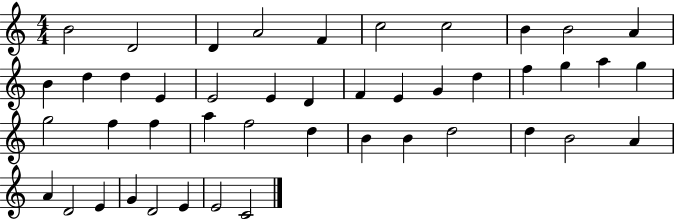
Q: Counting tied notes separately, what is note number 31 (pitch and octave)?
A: D5